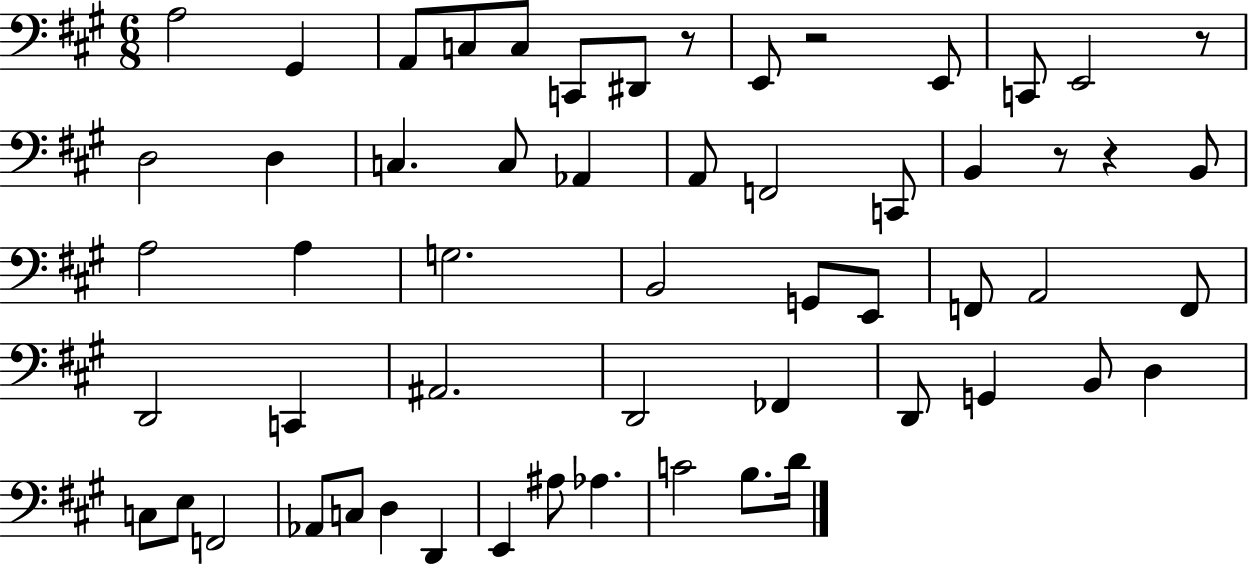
A3/h G#2/q A2/e C3/e C3/e C2/e D#2/e R/e E2/e R/h E2/e C2/e E2/h R/e D3/h D3/q C3/q. C3/e Ab2/q A2/e F2/h C2/e B2/q R/e R/q B2/e A3/h A3/q G3/h. B2/h G2/e E2/e F2/e A2/h F2/e D2/h C2/q A#2/h. D2/h Fb2/q D2/e G2/q B2/e D3/q C3/e E3/e F2/h Ab2/e C3/e D3/q D2/q E2/q A#3/e Ab3/q. C4/h B3/e. D4/s